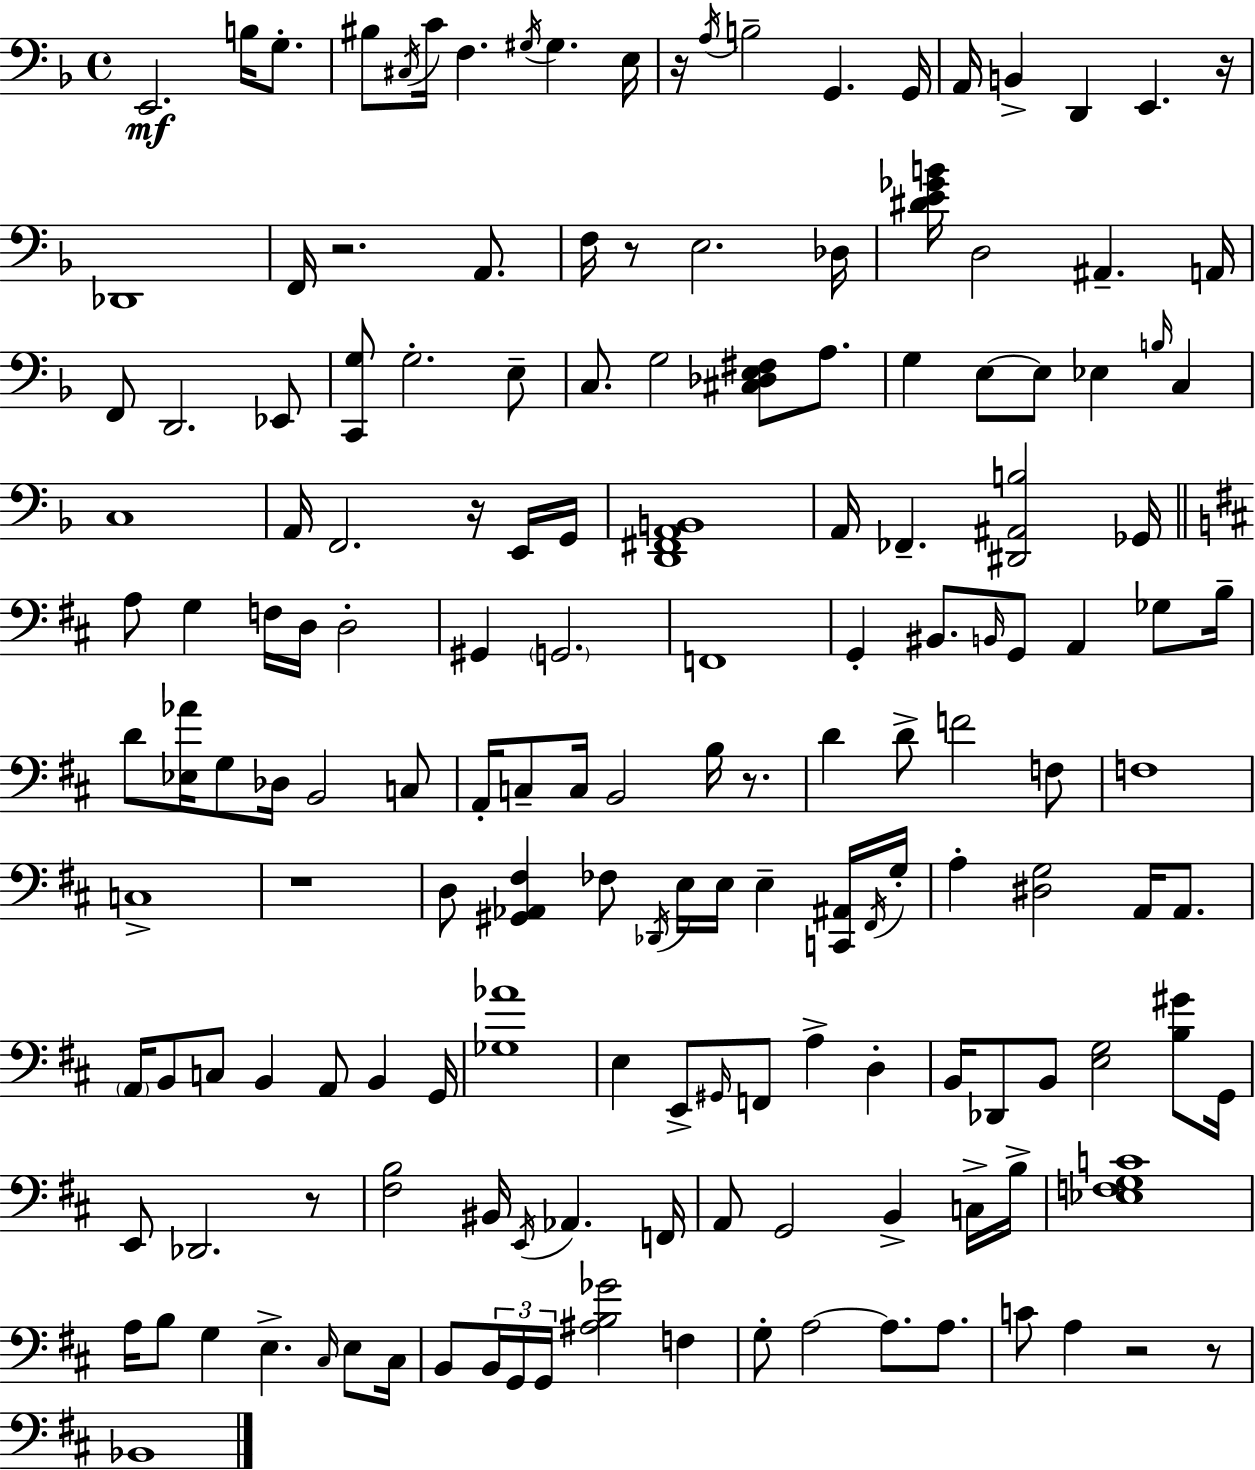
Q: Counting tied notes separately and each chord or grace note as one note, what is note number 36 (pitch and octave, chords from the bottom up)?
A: G3